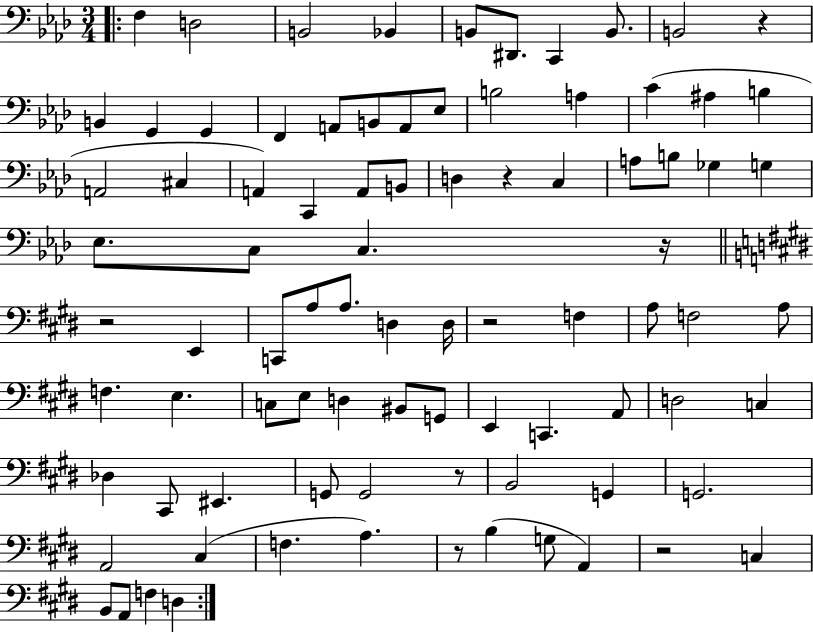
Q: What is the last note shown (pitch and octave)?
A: D3